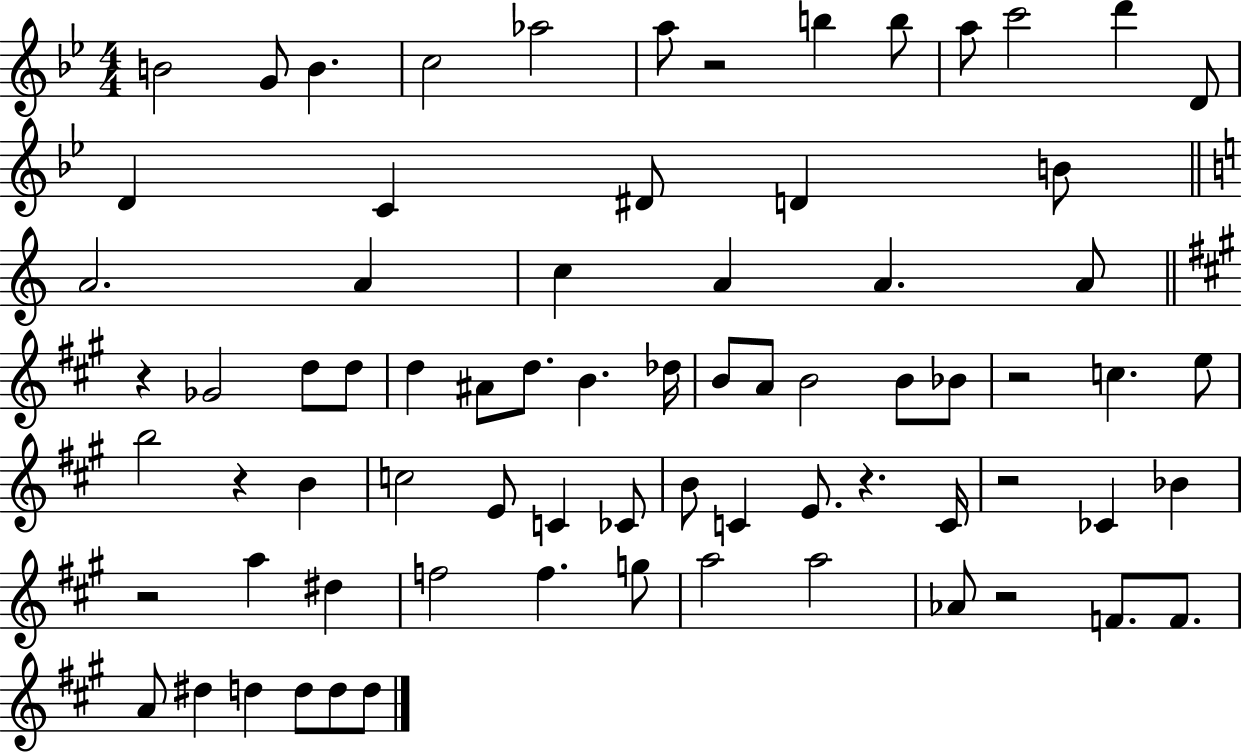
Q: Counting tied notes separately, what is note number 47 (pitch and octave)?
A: E4